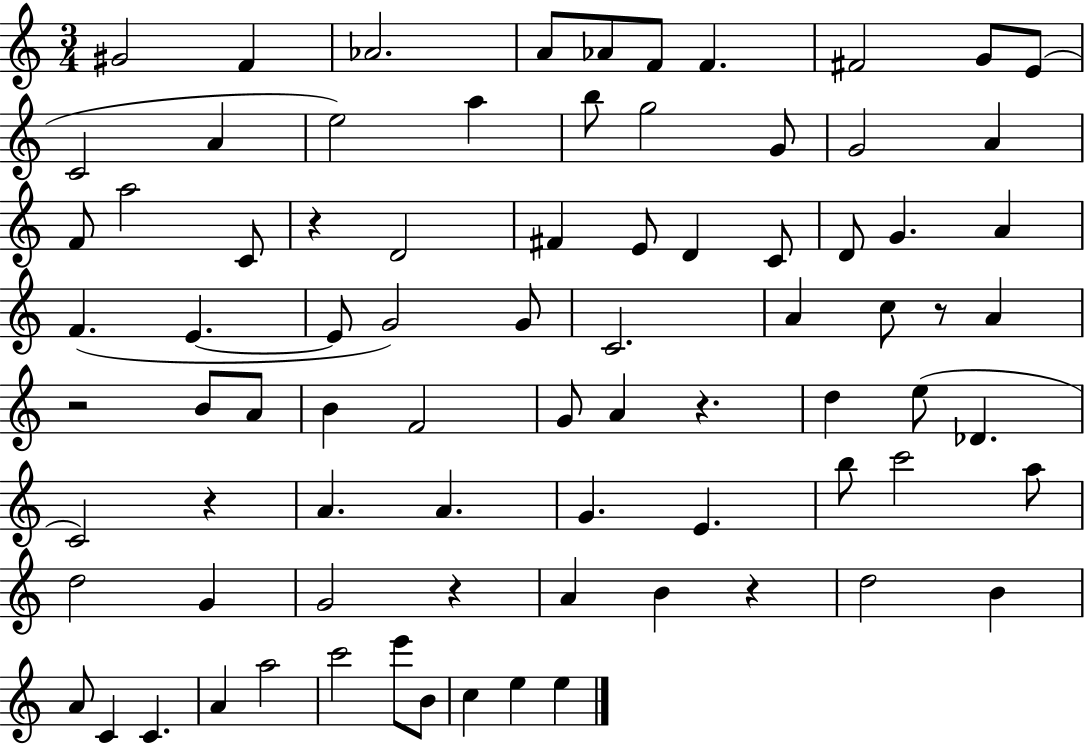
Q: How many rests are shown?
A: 7